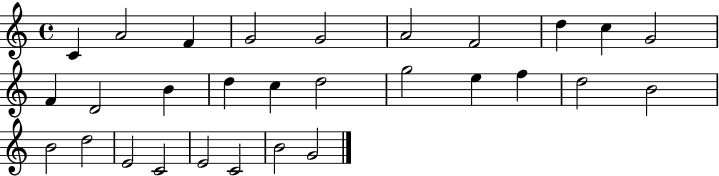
{
  \clef treble
  \time 4/4
  \defaultTimeSignature
  \key c \major
  c'4 a'2 f'4 | g'2 g'2 | a'2 f'2 | d''4 c''4 g'2 | \break f'4 d'2 b'4 | d''4 c''4 d''2 | g''2 e''4 f''4 | d''2 b'2 | \break b'2 d''2 | e'2 c'2 | e'2 c'2 | b'2 g'2 | \break \bar "|."
}